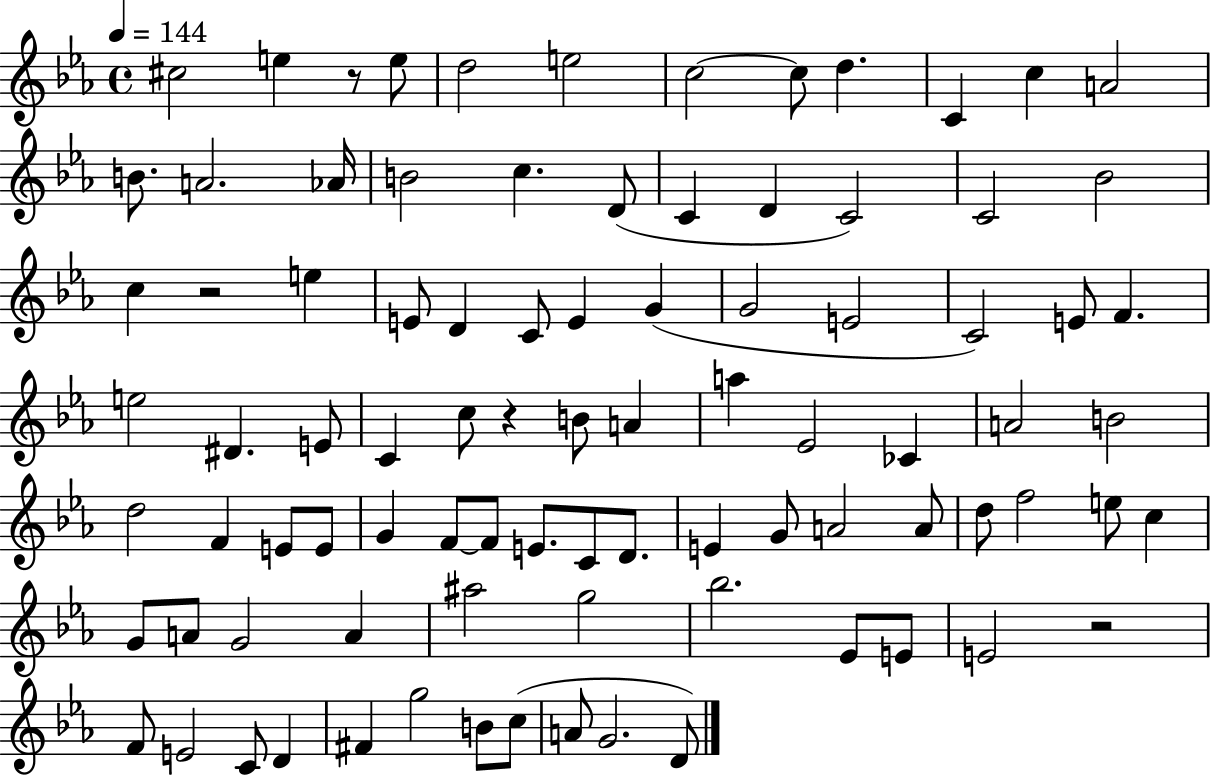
X:1
T:
M:C
L:1/8
Q:1/4=144
K:Eb
^c4 =e2 z =e | d4 =e4 | c4- c d3 | C2 c2 =A4 |
=B3/2 =A6 _A/2 | =B4 c3 (D | C2 D2 C4) | C4 B4 |
c2 z4 =e2 | =E D2 C =E2 (G2 | G4 =E4 | C4) =E F3 |
=e4 ^D3 =E | C2 c z2 =B =A2 | =a2 E4 _C2 | =A4 =B4 |
d4 F2 =E =E | G2 F- F =E3/2 C D3/2 | =E2 G =A4 =A | d f4 =e c2 |
G =A G4 =A2 | ^a4 g4 | b6 E =E | =E4 z4 |
F =E4 C D2 | ^F2 g4 =B (c | =A G6 D) |]